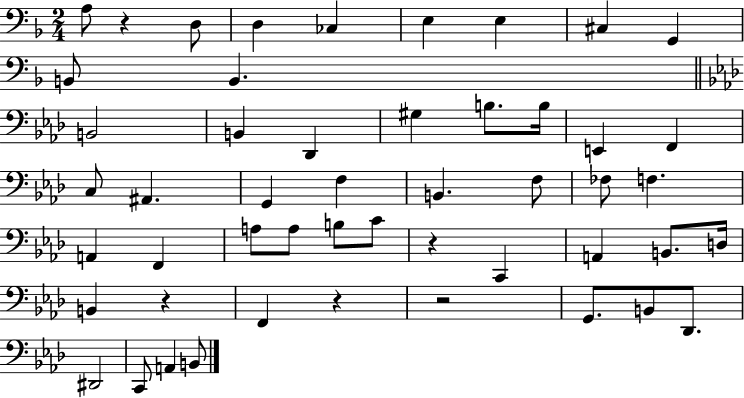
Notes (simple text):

A3/e R/q D3/e D3/q Cb3/q E3/q E3/q C#3/q G2/q B2/e B2/q. B2/h B2/q Db2/q G#3/q B3/e. B3/s E2/q F2/q C3/e A#2/q. G2/q F3/q B2/q. F3/e Fb3/e F3/q. A2/q F2/q A3/e A3/e B3/e C4/e R/q C2/q A2/q B2/e. D3/s B2/q R/q F2/q R/q R/h G2/e. B2/e Db2/e. D#2/h C2/e A2/q B2/e